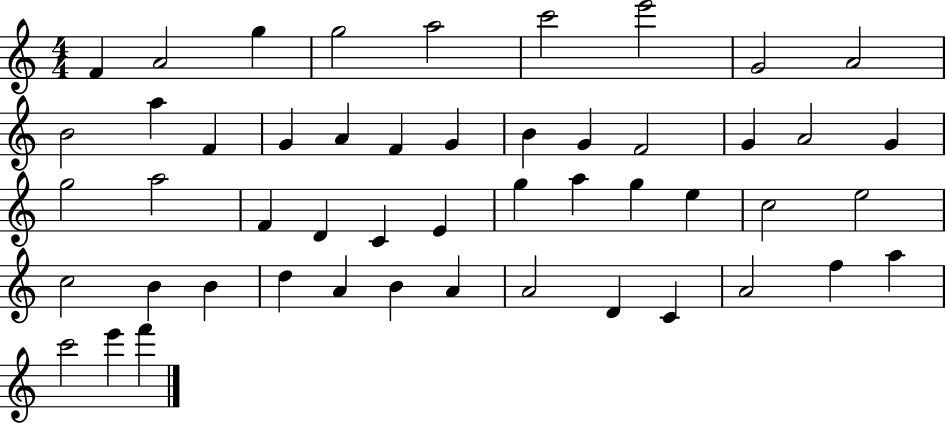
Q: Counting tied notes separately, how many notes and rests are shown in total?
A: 50